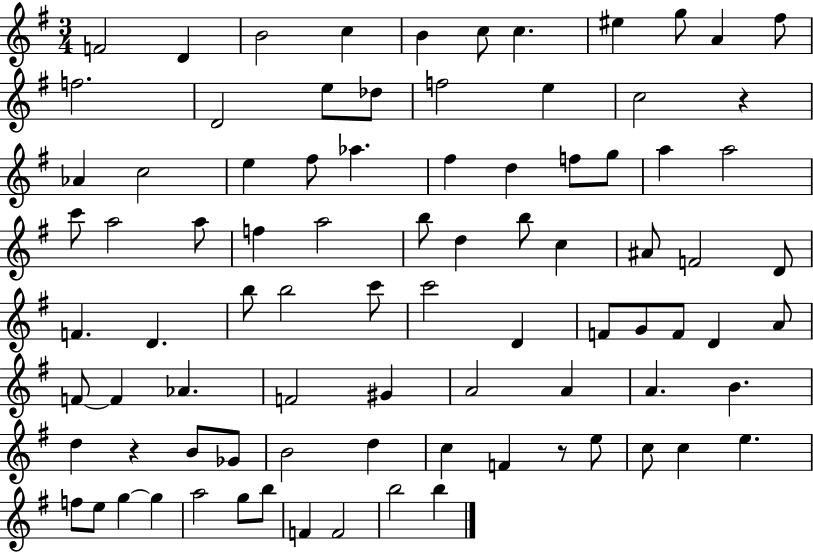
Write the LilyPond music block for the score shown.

{
  \clef treble
  \numericTimeSignature
  \time 3/4
  \key g \major
  f'2 d'4 | b'2 c''4 | b'4 c''8 c''4. | eis''4 g''8 a'4 fis''8 | \break f''2. | d'2 e''8 des''8 | f''2 e''4 | c''2 r4 | \break aes'4 c''2 | e''4 fis''8 aes''4. | fis''4 d''4 f''8 g''8 | a''4 a''2 | \break c'''8 a''2 a''8 | f''4 a''2 | b''8 d''4 b''8 c''4 | ais'8 f'2 d'8 | \break f'4. d'4. | b''8 b''2 c'''8 | c'''2 d'4 | f'8 g'8 f'8 d'4 a'8 | \break f'8~ f'4 aes'4. | f'2 gis'4 | a'2 a'4 | a'4. b'4. | \break d''4 r4 b'8 ges'8 | b'2 d''4 | c''4 f'4 r8 e''8 | c''8 c''4 e''4. | \break f''8 e''8 g''4~ g''4 | a''2 g''8 b''8 | f'4 f'2 | b''2 b''4 | \break \bar "|."
}